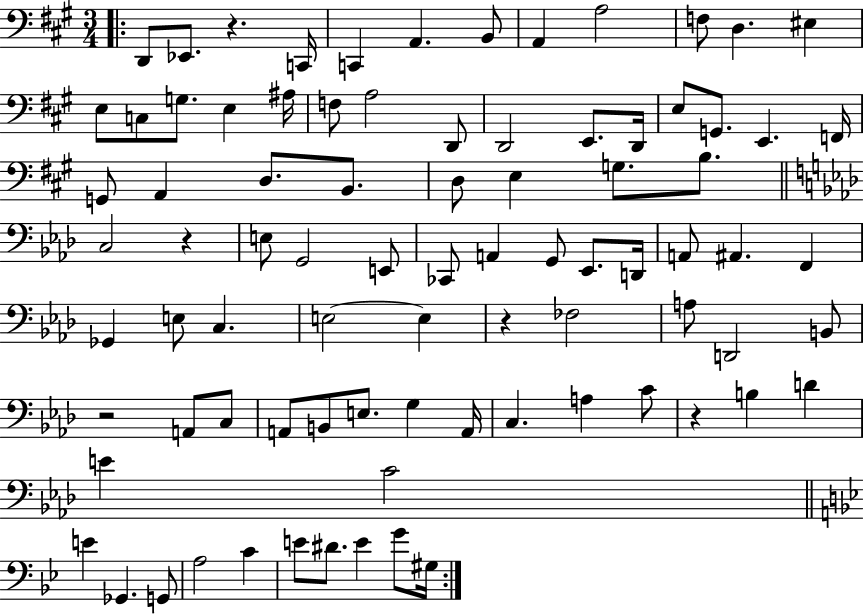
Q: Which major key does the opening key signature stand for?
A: A major